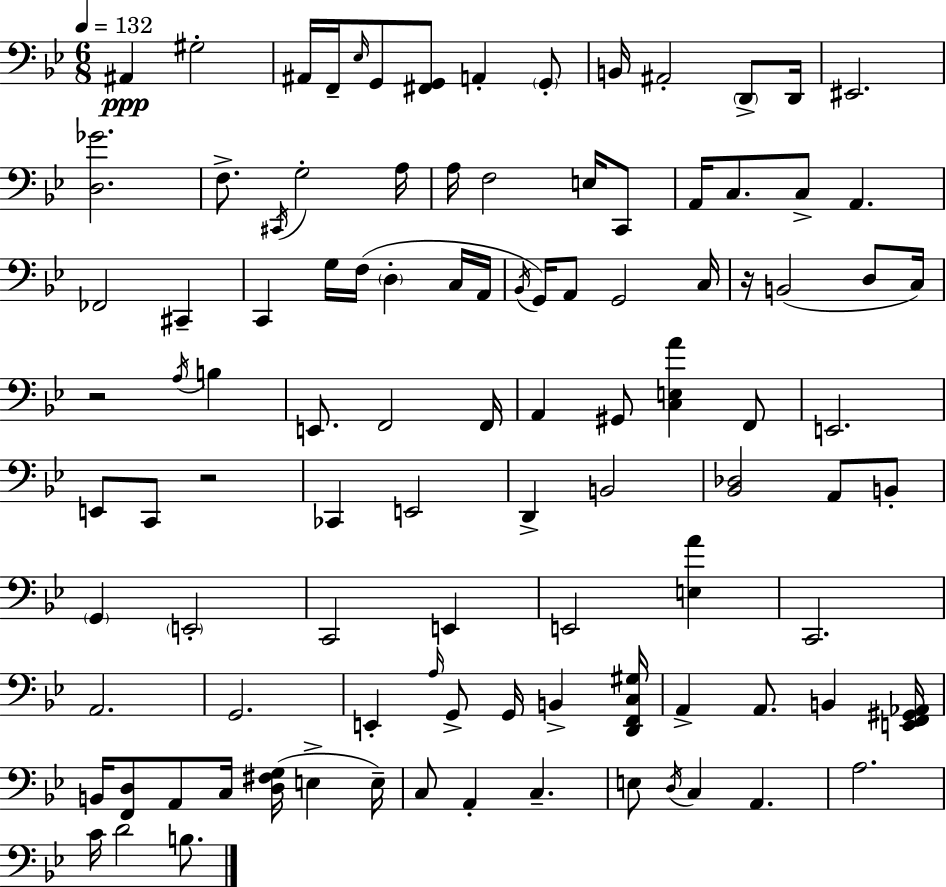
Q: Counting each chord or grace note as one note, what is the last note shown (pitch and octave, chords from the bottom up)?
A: B3